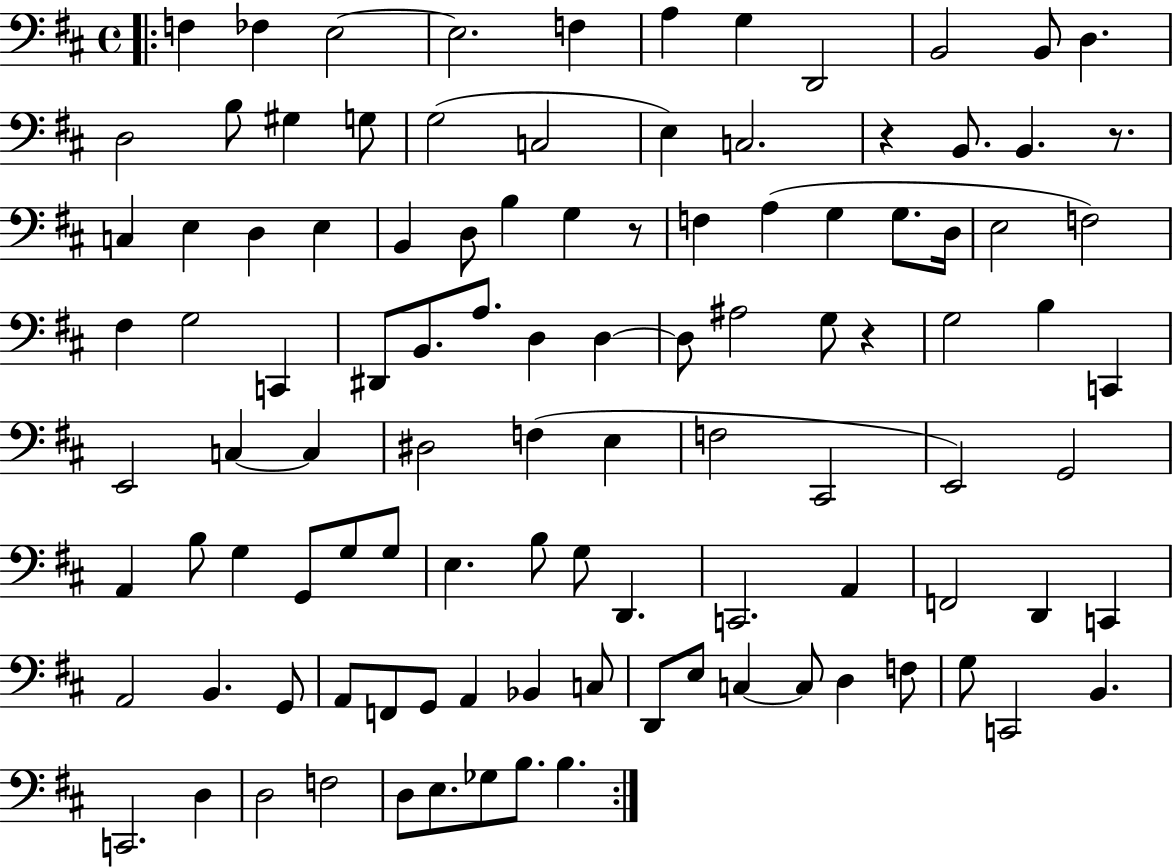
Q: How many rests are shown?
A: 4